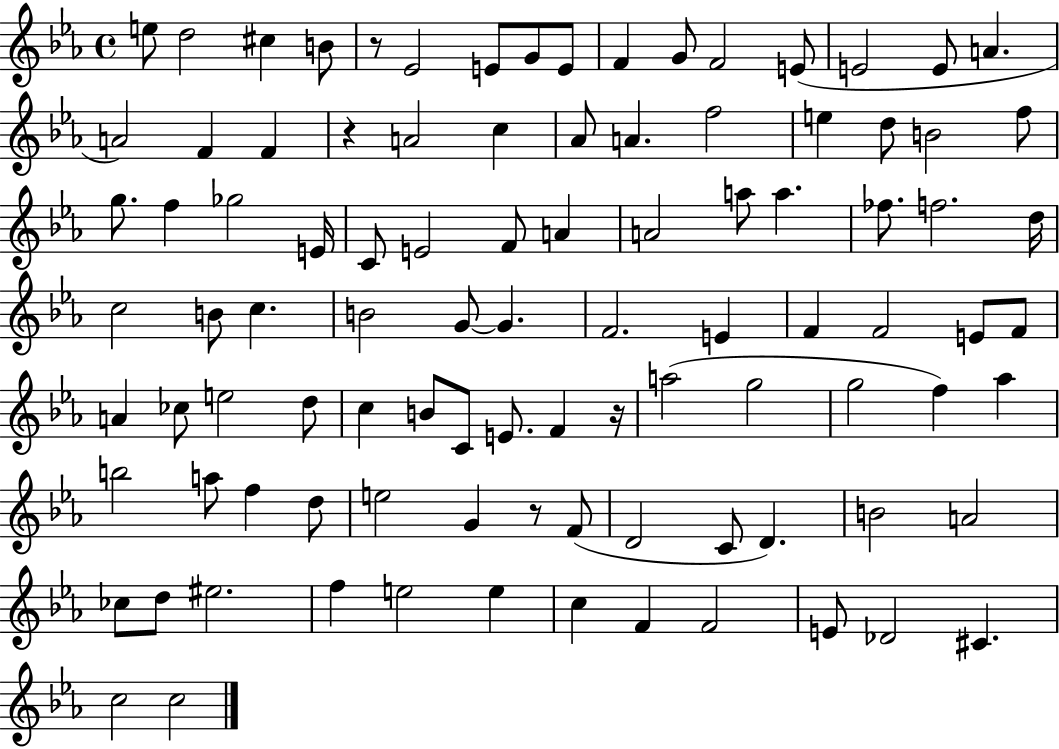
{
  \clef treble
  \time 4/4
  \defaultTimeSignature
  \key ees \major
  e''8 d''2 cis''4 b'8 | r8 ees'2 e'8 g'8 e'8 | f'4 g'8 f'2 e'8( | e'2 e'8 a'4. | \break a'2) f'4 f'4 | r4 a'2 c''4 | aes'8 a'4. f''2 | e''4 d''8 b'2 f''8 | \break g''8. f''4 ges''2 e'16 | c'8 e'2 f'8 a'4 | a'2 a''8 a''4. | fes''8. f''2. d''16 | \break c''2 b'8 c''4. | b'2 g'8~ g'4. | f'2. e'4 | f'4 f'2 e'8 f'8 | \break a'4 ces''8 e''2 d''8 | c''4 b'8 c'8 e'8. f'4 r16 | a''2( g''2 | g''2 f''4) aes''4 | \break b''2 a''8 f''4 d''8 | e''2 g'4 r8 f'8( | d'2 c'8 d'4.) | b'2 a'2 | \break ces''8 d''8 eis''2. | f''4 e''2 e''4 | c''4 f'4 f'2 | e'8 des'2 cis'4. | \break c''2 c''2 | \bar "|."
}